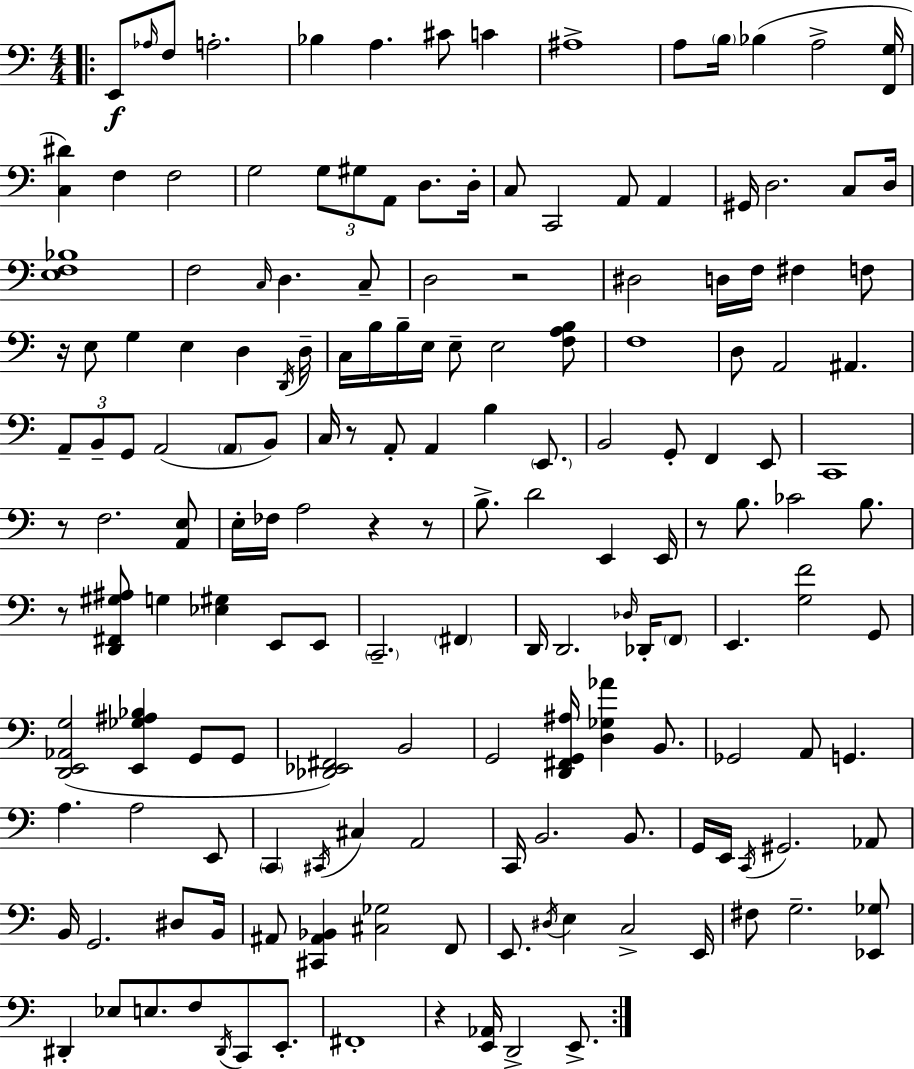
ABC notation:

X:1
T:
M:4/4
L:1/8
K:Am clef=bass
|: !f!E,, {_A,/2} F, .=A,6 | _B,2 A,3 ^C =C2 | !accent!^A,8 | A, B,/2 (_B,2 !accent!A,4 [F,,G,]/2 |
[C,^D]2) F,2 F,4 | G,4 (3G, ^G, A,, D,3/2 .D,/2 | C, C,,4 A,, A,,2 | ^G,,/2 D,6 C, D,/2 |
[E,F,_B,]8 | F,4 {C,/2} D,3 !tenuto!C, | D,4 z4 | ^D,4 =D,/2 F,/2 ^F,2 =F, |
z/2 E, G,2 E,2 D,2 {/D,,/2} !tenuto!D,/2 | C,/2 B,/2 !tenuto!B,/2 E,/2 !tenuto!E, E,4 [F,A,B,] | F,8 | D, A,,4 ^A,,3 |
(3!tenuto!A,, !tenuto!B,, G,, (A,,4 A,, B,,) | C,/2 z .A,, A,,2 B,2 E,,3/2 | B,,4 .G,, F,,2 E,, | C,,8 |
z F,6 [A,,E,] | .E,/2 _F,/2 A,4 z2 z | !accent!B,3/2 D4 E,,2 E,,/2 | z B,3/2 _C4 B,3/2 |
z [D,,^F,,^G,^A,] =G,2 [_E,^G,]2 =E,, =E,, | !tenuto!C,,6 ^F,,2 | D,,/2 D,,6 {_D,/2} ._D,,/2 F,, | E,,3 [G,F]4 G,, |
([D,,E,,_A,,G,]4 [E,,_G,^A,_B,]2 =G,, =G,, | [_D,,_E,,^F,,]4) B,,4 | G,,4 [D,,^F,,G,,^A,]/2 [D,_G,_A]2 B,,3/2 | _G,,4 A,, =G,,3 |
A,3 A,4 E,, | C,,2 {/^C,,/2} ^C,2 A,,4 | C,,/2 B,,6 B,,3/2 | G,,/2 E,,/2 {/C,,/2} ^G,,6 _A,, |
B,,/2 G,,6 ^D, B,,/2 | ^A,, [^C,,^A,,_B,,]2 [^C,_G,]4 F,, | E,,3/2 {/^D,/2} E,2 !accent!C,4 E,,/2 | ^F, !tenuto!G,6 [_E,,_G,] |
.^D,,2 _E, =E,3/2 F, {/^D,,/2} C,, .=E,,3/2 | .^F,,8 | z2 [E,,_A,,]/2 !accent!D,,4 !accent!E,,3/2 :|